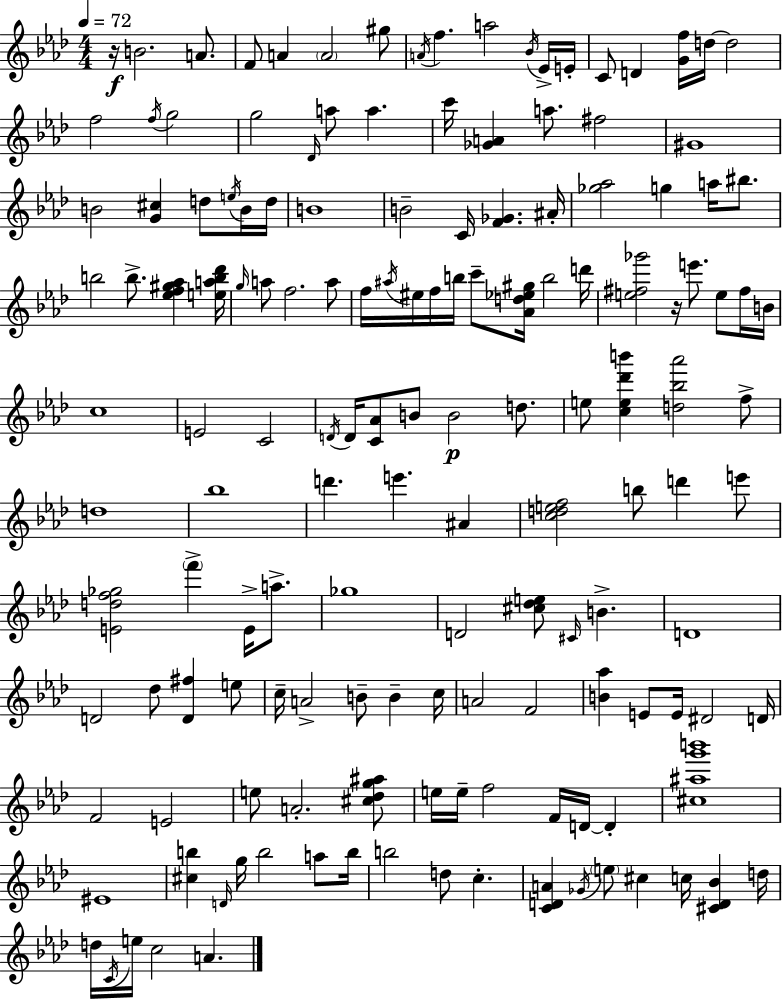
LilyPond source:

{
  \clef treble
  \numericTimeSignature
  \time 4/4
  \key aes \major
  \tempo 4 = 72
  r16\f b'2. a'8. | f'8 a'4 \parenthesize a'2 gis''8 | \acciaccatura { a'16 } f''4. a''2 \acciaccatura { bes'16 } ees'16-> e'16-. | c'8 d'4 <g' f''>16 d''16~ d''2 | \break f''2 \acciaccatura { f''16 } g''2 | g''2 \grace { des'16 } a''8 a''4. | c'''16 <ges' a'>4 a''8. fis''2 | gis'1 | \break b'2 <g' cis''>4 d''8 \acciaccatura { e''16 } b'16 d''16 | b'1 | b'2-- c'16 <f' ges'>4. ais'16-. | <ges'' aes''>2 g''4 a''16 bis''8. | \break b''2 b''8.-> <ees'' f'' gis'' aes''>4 <e'' a'' b'' des'''>16 | \grace { g''16 } a''8 f''2. a''8 | f''16 \acciaccatura { ais''16 } eis''16 f''16 b''16 c'''8-- <aes' d'' ees'' gis''>16 b''2 d'''16 | <e'' fis'' ges'''>2 r16 e'''8. e''8 fis''16 b'16 | \break c''1 | e'2 c'2 | \acciaccatura { d'16 } d'16 <c' aes'>8 b'8 b'2\p d''8. | e''8 <c'' e'' des''' b'''>4 <d'' bes'' aes'''>2 f''8-> | \break d''1 | bes''1 | d'''4. e'''4. ais'4 | <c'' d'' e'' f''>2 b''8 d'''4 e'''8 | \break <e' d'' f'' ges''>2 \parenthesize f'''4-> e'16-> a''8.-> | ges''1 | d'2 <cis'' des'' e''>8 \grace { cis'16 } b'4.-> | d'1 | \break d'2 des''8 <d' fis''>4 e''8 | c''16-- a'2-> b'8-- b'4-- c''16 | a'2 f'2 | <b' aes''>4 e'8 e'16 dis'2 d'16 | \break f'2 e'2 | e''8 a'2.-. <cis'' des'' g'' ais''>8 | e''16 e''16-- f''2 f'16 d'16~ d'4-. | <cis'' ais'' g''' b'''>1 | \break eis'1 | <cis'' b''>4 \grace { d'16 } g''16 b''2 a''8 b''16 | b''2 d''8 c''4.-. | <c' d' a'>4 \acciaccatura { ges'16 } \parenthesize e''8 cis''4 c''16 <cis' d' bes'>4 d''16 | \break d''16 \acciaccatura { c'16 } e''16 c''2 a'4. | \bar "|."
}